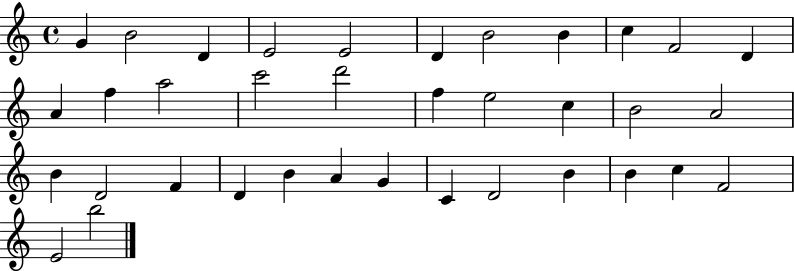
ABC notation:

X:1
T:
M:C
L:1/8
K:C
G2 B4 D2 | E4 E4 | D2 B4 B2 | c2 F4 D2 |
A2 f2 a4 | c'4 d'4 | f2 e4 c2 | B4 A4 |
B2 D4 F2 | D2 B2 A2 G2 | C2 D4 B2 | B2 c2 F4 |
E4 b4 |]